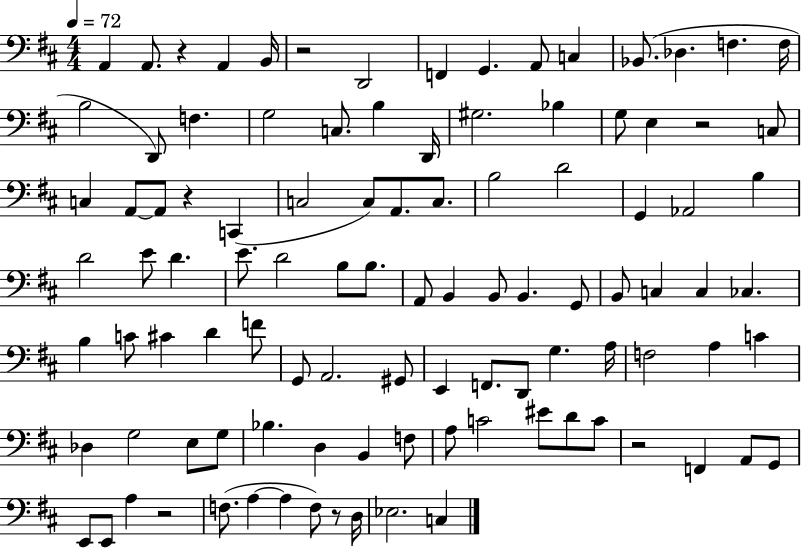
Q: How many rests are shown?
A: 7